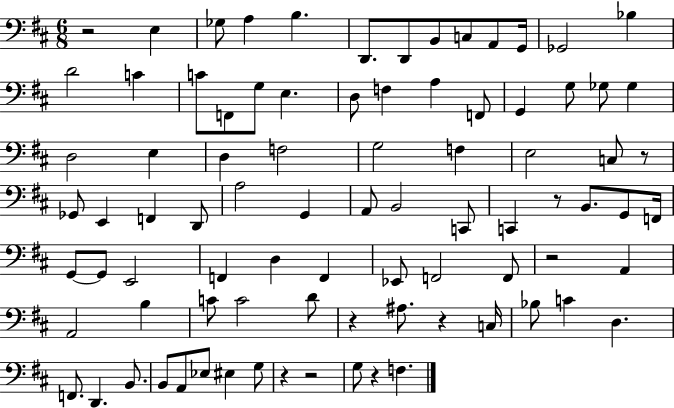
{
  \clef bass
  \numericTimeSignature
  \time 6/8
  \key d \major
  r2 e4 | ges8 a4 b4. | d,8. d,8 b,8 c8 a,8 g,16 | ges,2 bes4 | \break d'2 c'4 | c'8 f,8 g8 e4. | d8 f4 a4 f,8 | g,4 g8 ges8 ges4 | \break d2 e4 | d4 f2 | g2 f4 | e2 c8 r8 | \break ges,8 e,4 f,4 d,8 | a2 g,4 | a,8 b,2 c,8 | c,4 r8 b,8. g,8 f,16 | \break g,8~ g,8 e,2 | f,4 d4 f,4 | ees,8 f,2 f,8 | r2 a,4 | \break a,2 b4 | c'8 c'2 d'8 | r4 ais8. r4 c16 | bes8 c'4 d4. | \break f,8. d,4. b,8. | b,8 a,8 ees8 eis4 g8 | r4 r2 | g8 r4 f4. | \break \bar "|."
}